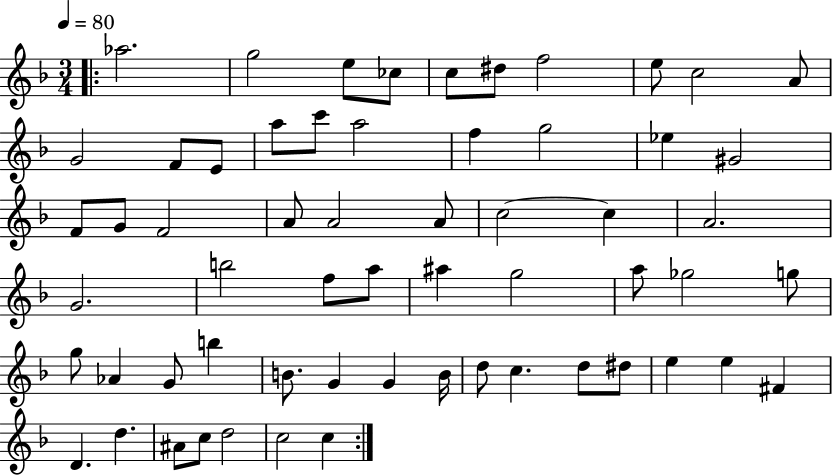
Ab5/h. G5/h E5/e Cb5/e C5/e D#5/e F5/h E5/e C5/h A4/e G4/h F4/e E4/e A5/e C6/e A5/h F5/q G5/h Eb5/q G#4/h F4/e G4/e F4/h A4/e A4/h A4/e C5/h C5/q A4/h. G4/h. B5/h F5/e A5/e A#5/q G5/h A5/e Gb5/h G5/e G5/e Ab4/q G4/e B5/q B4/e. G4/q G4/q B4/s D5/e C5/q. D5/e D#5/e E5/q E5/q F#4/q D4/q. D5/q. A#4/e C5/e D5/h C5/h C5/q